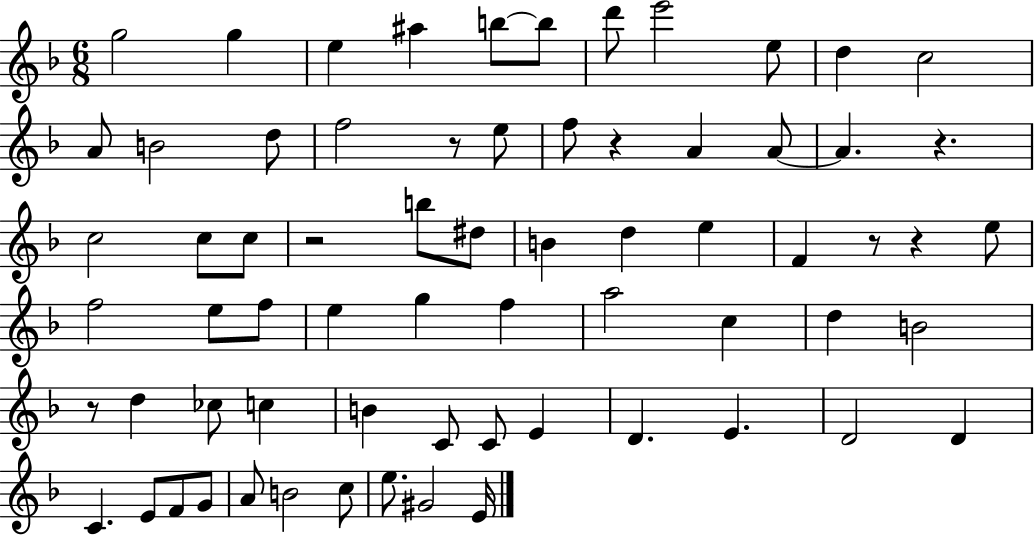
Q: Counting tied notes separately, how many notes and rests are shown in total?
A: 68